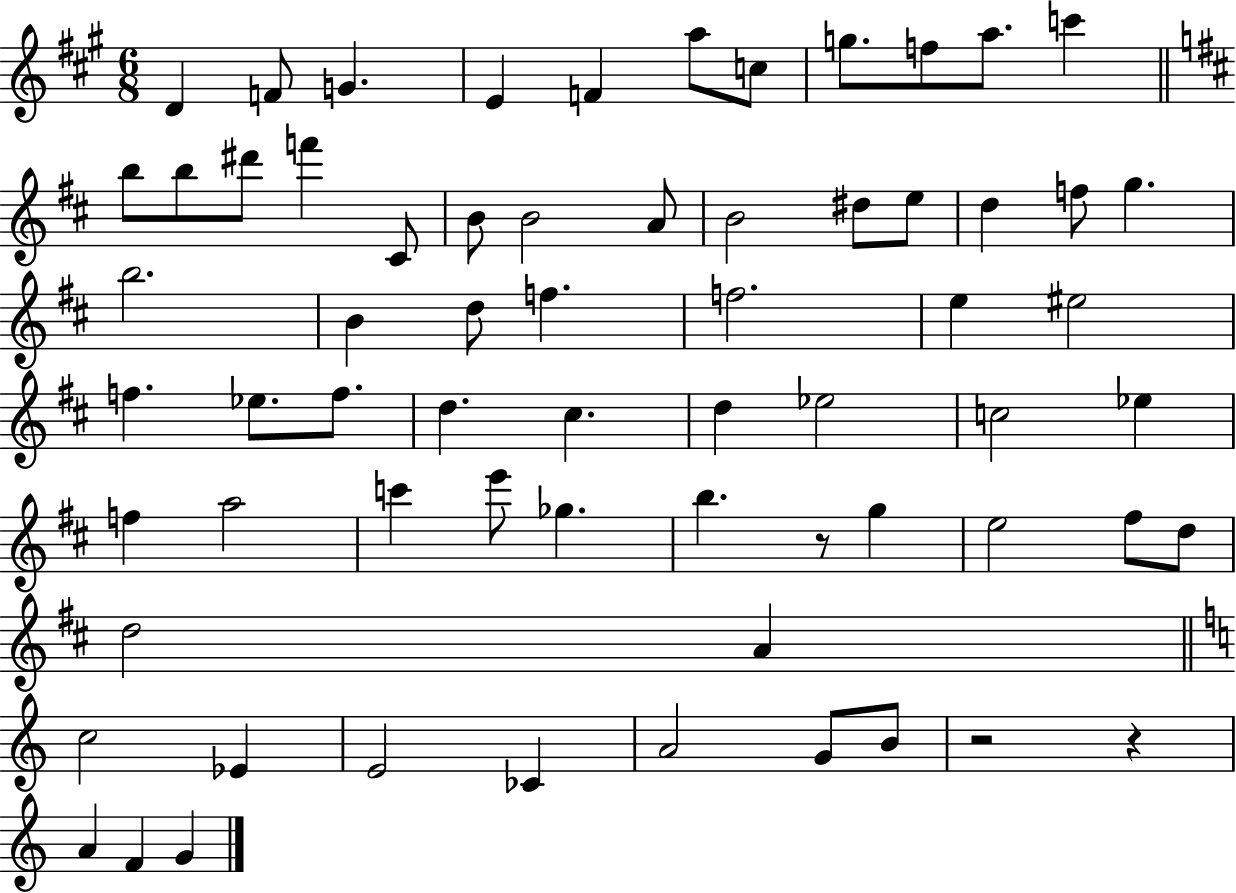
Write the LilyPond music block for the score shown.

{
  \clef treble
  \numericTimeSignature
  \time 6/8
  \key a \major
  d'4 f'8 g'4. | e'4 f'4 a''8 c''8 | g''8. f''8 a''8. c'''4 | \bar "||" \break \key b \minor b''8 b''8 dis'''8 f'''4 cis'8 | b'8 b'2 a'8 | b'2 dis''8 e''8 | d''4 f''8 g''4. | \break b''2. | b'4 d''8 f''4. | f''2. | e''4 eis''2 | \break f''4. ees''8. f''8. | d''4. cis''4. | d''4 ees''2 | c''2 ees''4 | \break f''4 a''2 | c'''4 e'''8 ges''4. | b''4. r8 g''4 | e''2 fis''8 d''8 | \break d''2 a'4 | \bar "||" \break \key a \minor c''2 ees'4 | e'2 ces'4 | a'2 g'8 b'8 | r2 r4 | \break a'4 f'4 g'4 | \bar "|."
}